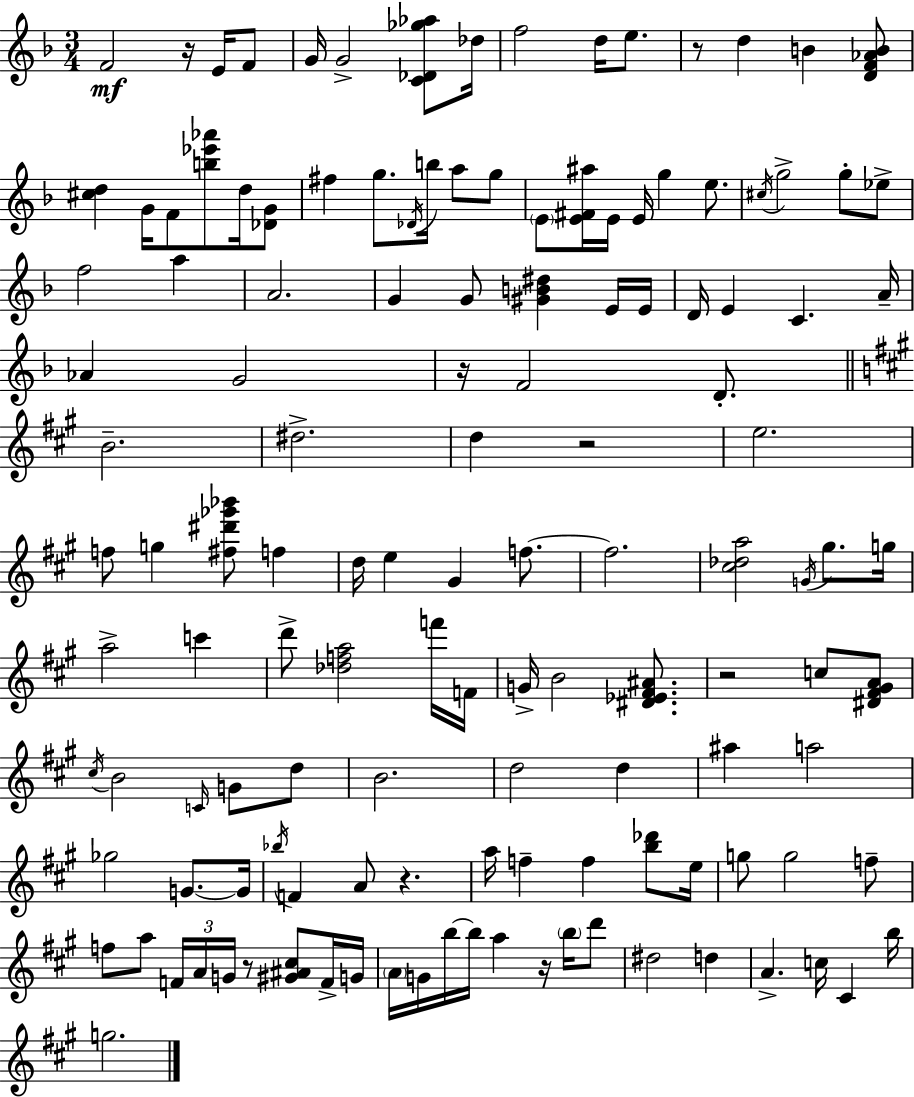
X:1
T:
M:3/4
L:1/8
K:Dm
!mf!F4 z/2 E/2 F | G/2 !accent!G4 [C_D_g_a] _d/2 | f4 d/2 e3/2 | z d2 =B2 [DF_A=B] |
[^cd]2 G/2 F [=b_e'_a'] d/2 [_DG] | ^f2 g3/2 {/_D/2} =b/2 a g | E [E^F^a]/2 E/2 E/2 g2 e3/2 | {/^c/2} !accent!g4 .g !accent!_e |
f4 a2 | A6 | G2 G [^G=B^d]2 E/2 E/2 | D/2 E2 C3 !tenuto!A/2 |
_A2 G4 | z/2 F4 .D3/2 ||
K:A
!tenuto!B6 | !accent!^d6 | d2 z4 | e6 |
=f =g2 [^f^d'_g'_b'] =f2 | d/2 e2 G2 =f3/2- | =f6 | [c_da]4 {/=G/2} ^g3/2 =g/2 |
!accent!a4 =c'2 | !accent!d' [_d=fa]4 =f'/2 =F/2 | !accent!=G/2 B4 [^D_EF^A]3/2 | z4 =c [^DFGA] |
{/c/2} B4 {=C/2} =G d | B6 | d4 d2 | ^a2 =a4 |
_g4 =G3/2- =G/2 | {/_b/2} =F2 A z3 | a/2 !tenuto!=f2 =f2 [b_d'] e/2 | =g =g4 !tenuto!=f |
=f a (3=F/2 A/2 =G/2 z [^G^Ac] !accent!=F/2 =G/2 | A/2 =G/2 b/2- b/2 a2 z/2 b/2 d' | ^d4 =d2 | !accent!A3 =c/2 ^C2 b/2 |
=g6 |]